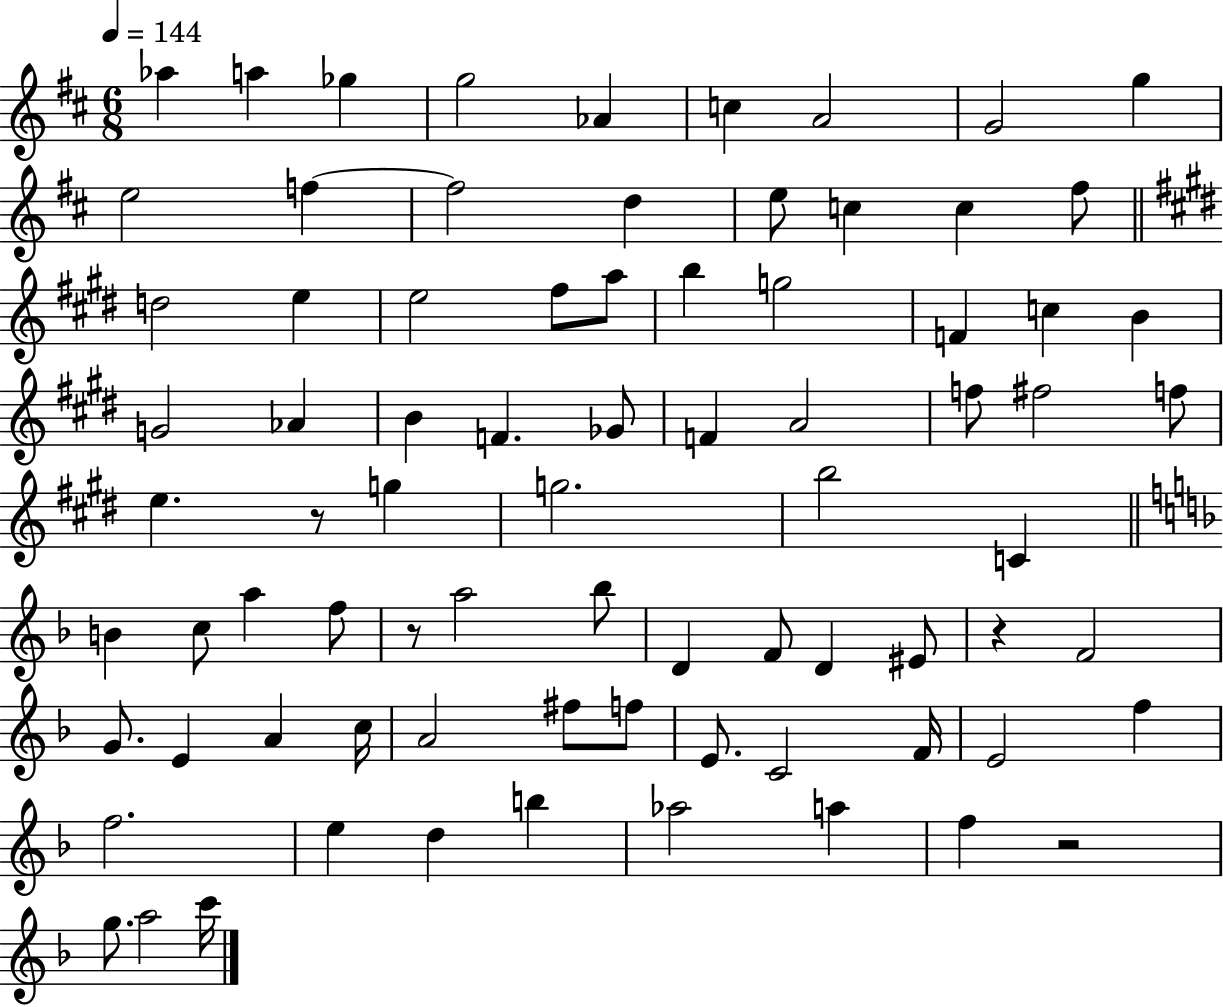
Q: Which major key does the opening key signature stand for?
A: D major